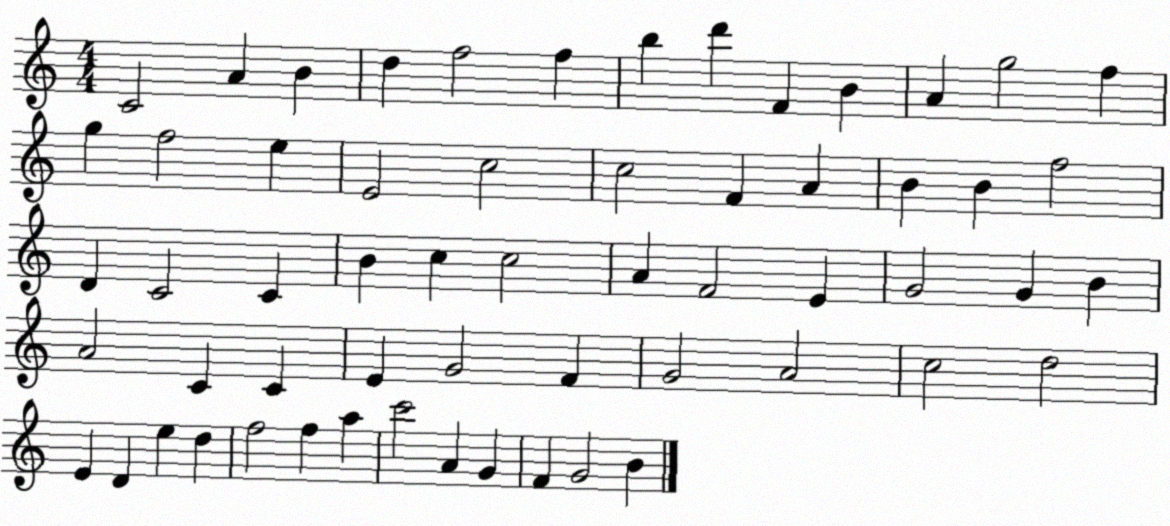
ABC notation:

X:1
T:
M:4/4
L:1/8
K:C
C4 A2 B2 | d2 f4 f2 | b2 d'2 F2 B2 | A2 g4 f2 |
g2 f4 e2 | E4 c4 | c4 F2 A2 | B2 B2 f4 |
D2 C4 C2 | B2 c2 c4 | A2 F4 E2 | G4 G2 B2 |
A4 C2 C2 | E2 G4 F2 | G4 A4 | c4 d4 |
E2 D2 e2 d2 | f4 f2 a2 | c'4 A2 G2 | F2 G4 B2 |]